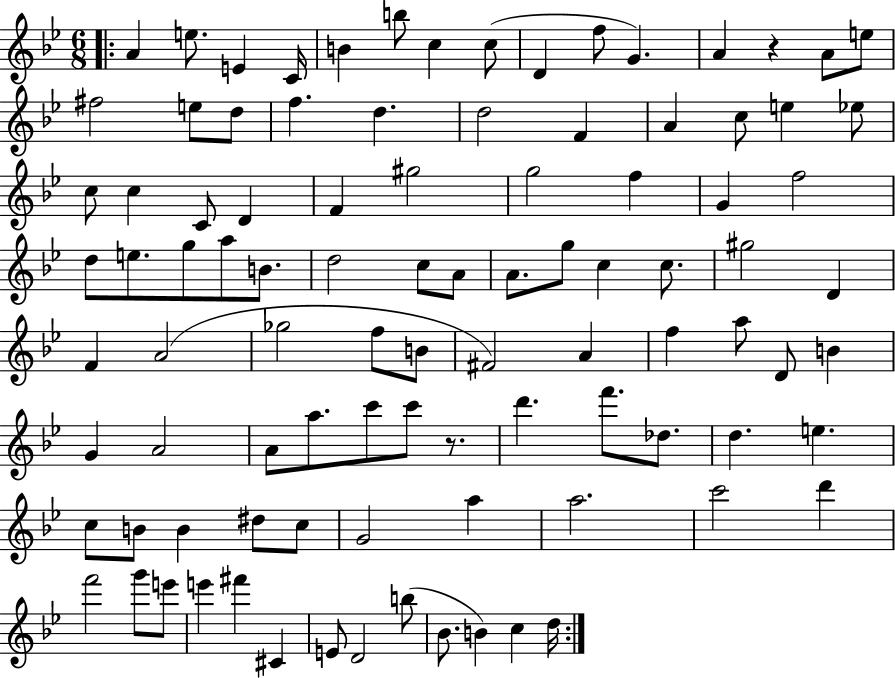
A4/q E5/e. E4/q C4/s B4/q B5/e C5/q C5/e D4/q F5/e G4/q. A4/q R/q A4/e E5/e F#5/h E5/e D5/e F5/q. D5/q. D5/h F4/q A4/q C5/e E5/q Eb5/e C5/e C5/q C4/e D4/q F4/q G#5/h G5/h F5/q G4/q F5/h D5/e E5/e. G5/e A5/e B4/e. D5/h C5/e A4/e A4/e. G5/e C5/q C5/e. G#5/h D4/q F4/q A4/h Gb5/h F5/e B4/e F#4/h A4/q F5/q A5/e D4/e B4/q G4/q A4/h A4/e A5/e. C6/e C6/e R/e. D6/q. F6/e. Db5/e. D5/q. E5/q. C5/e B4/e B4/q D#5/e C5/e G4/h A5/q A5/h. C6/h D6/q F6/h G6/e E6/e E6/q F#6/q C#4/q E4/e D4/h B5/e Bb4/e. B4/q C5/q D5/s